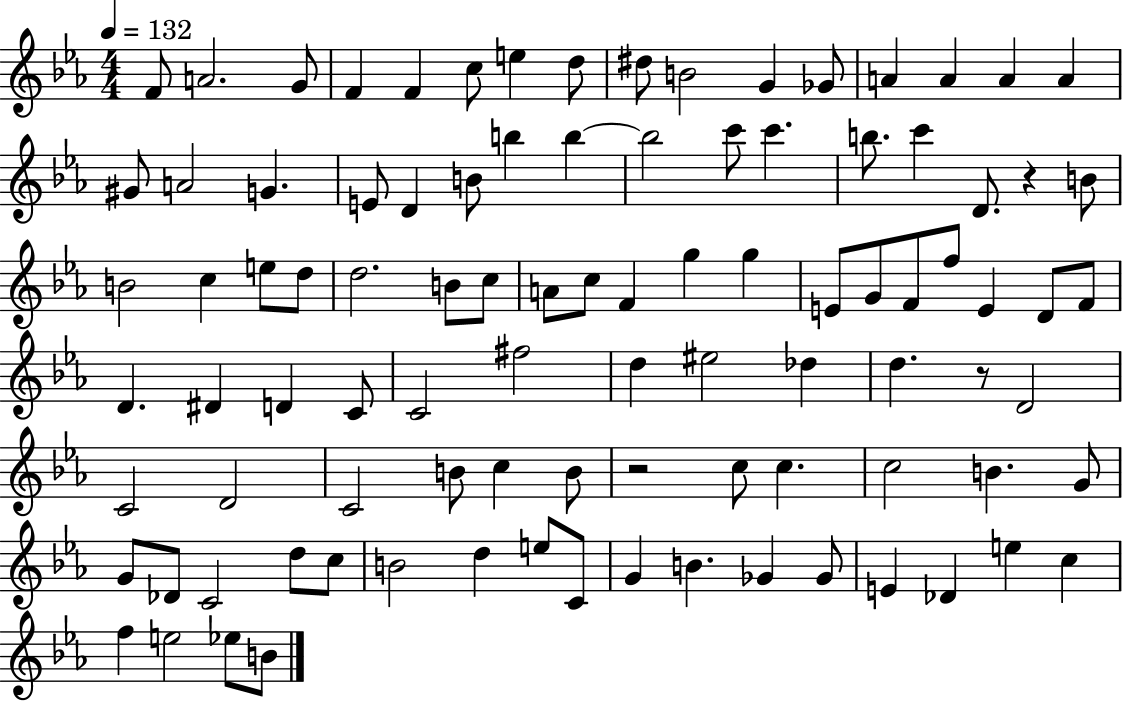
X:1
T:
M:4/4
L:1/8
Q:1/4=132
K:Eb
F =A6 G | F2 F2 c =e2 d | ^d =B4 G2 _G | =A2 =A2 =A2 =A2 |
^G =A4 =G3 | =E D2 =B =b2 =b2- | =b4 c' c'3 | =b3/2 c'2 D3/2 z2 =B |
=B4 c2 =e d | d6 =B c | =A c F2 g2 g2 | =E G F f =E2 D F |
D3 ^D2 =D2 C | C4 ^f4 | d2 ^e4 _d2 | d3 z D4 |
C4 D4 | C4 =B c2 =B | z4 c c3 | c4 =B3 G |
G _D C4 =d c | =B4 d2 =e C | G2 =B3 _G2 _G | =E2 _D2 =e2 c2 |
f2 =e4 _e =B |]